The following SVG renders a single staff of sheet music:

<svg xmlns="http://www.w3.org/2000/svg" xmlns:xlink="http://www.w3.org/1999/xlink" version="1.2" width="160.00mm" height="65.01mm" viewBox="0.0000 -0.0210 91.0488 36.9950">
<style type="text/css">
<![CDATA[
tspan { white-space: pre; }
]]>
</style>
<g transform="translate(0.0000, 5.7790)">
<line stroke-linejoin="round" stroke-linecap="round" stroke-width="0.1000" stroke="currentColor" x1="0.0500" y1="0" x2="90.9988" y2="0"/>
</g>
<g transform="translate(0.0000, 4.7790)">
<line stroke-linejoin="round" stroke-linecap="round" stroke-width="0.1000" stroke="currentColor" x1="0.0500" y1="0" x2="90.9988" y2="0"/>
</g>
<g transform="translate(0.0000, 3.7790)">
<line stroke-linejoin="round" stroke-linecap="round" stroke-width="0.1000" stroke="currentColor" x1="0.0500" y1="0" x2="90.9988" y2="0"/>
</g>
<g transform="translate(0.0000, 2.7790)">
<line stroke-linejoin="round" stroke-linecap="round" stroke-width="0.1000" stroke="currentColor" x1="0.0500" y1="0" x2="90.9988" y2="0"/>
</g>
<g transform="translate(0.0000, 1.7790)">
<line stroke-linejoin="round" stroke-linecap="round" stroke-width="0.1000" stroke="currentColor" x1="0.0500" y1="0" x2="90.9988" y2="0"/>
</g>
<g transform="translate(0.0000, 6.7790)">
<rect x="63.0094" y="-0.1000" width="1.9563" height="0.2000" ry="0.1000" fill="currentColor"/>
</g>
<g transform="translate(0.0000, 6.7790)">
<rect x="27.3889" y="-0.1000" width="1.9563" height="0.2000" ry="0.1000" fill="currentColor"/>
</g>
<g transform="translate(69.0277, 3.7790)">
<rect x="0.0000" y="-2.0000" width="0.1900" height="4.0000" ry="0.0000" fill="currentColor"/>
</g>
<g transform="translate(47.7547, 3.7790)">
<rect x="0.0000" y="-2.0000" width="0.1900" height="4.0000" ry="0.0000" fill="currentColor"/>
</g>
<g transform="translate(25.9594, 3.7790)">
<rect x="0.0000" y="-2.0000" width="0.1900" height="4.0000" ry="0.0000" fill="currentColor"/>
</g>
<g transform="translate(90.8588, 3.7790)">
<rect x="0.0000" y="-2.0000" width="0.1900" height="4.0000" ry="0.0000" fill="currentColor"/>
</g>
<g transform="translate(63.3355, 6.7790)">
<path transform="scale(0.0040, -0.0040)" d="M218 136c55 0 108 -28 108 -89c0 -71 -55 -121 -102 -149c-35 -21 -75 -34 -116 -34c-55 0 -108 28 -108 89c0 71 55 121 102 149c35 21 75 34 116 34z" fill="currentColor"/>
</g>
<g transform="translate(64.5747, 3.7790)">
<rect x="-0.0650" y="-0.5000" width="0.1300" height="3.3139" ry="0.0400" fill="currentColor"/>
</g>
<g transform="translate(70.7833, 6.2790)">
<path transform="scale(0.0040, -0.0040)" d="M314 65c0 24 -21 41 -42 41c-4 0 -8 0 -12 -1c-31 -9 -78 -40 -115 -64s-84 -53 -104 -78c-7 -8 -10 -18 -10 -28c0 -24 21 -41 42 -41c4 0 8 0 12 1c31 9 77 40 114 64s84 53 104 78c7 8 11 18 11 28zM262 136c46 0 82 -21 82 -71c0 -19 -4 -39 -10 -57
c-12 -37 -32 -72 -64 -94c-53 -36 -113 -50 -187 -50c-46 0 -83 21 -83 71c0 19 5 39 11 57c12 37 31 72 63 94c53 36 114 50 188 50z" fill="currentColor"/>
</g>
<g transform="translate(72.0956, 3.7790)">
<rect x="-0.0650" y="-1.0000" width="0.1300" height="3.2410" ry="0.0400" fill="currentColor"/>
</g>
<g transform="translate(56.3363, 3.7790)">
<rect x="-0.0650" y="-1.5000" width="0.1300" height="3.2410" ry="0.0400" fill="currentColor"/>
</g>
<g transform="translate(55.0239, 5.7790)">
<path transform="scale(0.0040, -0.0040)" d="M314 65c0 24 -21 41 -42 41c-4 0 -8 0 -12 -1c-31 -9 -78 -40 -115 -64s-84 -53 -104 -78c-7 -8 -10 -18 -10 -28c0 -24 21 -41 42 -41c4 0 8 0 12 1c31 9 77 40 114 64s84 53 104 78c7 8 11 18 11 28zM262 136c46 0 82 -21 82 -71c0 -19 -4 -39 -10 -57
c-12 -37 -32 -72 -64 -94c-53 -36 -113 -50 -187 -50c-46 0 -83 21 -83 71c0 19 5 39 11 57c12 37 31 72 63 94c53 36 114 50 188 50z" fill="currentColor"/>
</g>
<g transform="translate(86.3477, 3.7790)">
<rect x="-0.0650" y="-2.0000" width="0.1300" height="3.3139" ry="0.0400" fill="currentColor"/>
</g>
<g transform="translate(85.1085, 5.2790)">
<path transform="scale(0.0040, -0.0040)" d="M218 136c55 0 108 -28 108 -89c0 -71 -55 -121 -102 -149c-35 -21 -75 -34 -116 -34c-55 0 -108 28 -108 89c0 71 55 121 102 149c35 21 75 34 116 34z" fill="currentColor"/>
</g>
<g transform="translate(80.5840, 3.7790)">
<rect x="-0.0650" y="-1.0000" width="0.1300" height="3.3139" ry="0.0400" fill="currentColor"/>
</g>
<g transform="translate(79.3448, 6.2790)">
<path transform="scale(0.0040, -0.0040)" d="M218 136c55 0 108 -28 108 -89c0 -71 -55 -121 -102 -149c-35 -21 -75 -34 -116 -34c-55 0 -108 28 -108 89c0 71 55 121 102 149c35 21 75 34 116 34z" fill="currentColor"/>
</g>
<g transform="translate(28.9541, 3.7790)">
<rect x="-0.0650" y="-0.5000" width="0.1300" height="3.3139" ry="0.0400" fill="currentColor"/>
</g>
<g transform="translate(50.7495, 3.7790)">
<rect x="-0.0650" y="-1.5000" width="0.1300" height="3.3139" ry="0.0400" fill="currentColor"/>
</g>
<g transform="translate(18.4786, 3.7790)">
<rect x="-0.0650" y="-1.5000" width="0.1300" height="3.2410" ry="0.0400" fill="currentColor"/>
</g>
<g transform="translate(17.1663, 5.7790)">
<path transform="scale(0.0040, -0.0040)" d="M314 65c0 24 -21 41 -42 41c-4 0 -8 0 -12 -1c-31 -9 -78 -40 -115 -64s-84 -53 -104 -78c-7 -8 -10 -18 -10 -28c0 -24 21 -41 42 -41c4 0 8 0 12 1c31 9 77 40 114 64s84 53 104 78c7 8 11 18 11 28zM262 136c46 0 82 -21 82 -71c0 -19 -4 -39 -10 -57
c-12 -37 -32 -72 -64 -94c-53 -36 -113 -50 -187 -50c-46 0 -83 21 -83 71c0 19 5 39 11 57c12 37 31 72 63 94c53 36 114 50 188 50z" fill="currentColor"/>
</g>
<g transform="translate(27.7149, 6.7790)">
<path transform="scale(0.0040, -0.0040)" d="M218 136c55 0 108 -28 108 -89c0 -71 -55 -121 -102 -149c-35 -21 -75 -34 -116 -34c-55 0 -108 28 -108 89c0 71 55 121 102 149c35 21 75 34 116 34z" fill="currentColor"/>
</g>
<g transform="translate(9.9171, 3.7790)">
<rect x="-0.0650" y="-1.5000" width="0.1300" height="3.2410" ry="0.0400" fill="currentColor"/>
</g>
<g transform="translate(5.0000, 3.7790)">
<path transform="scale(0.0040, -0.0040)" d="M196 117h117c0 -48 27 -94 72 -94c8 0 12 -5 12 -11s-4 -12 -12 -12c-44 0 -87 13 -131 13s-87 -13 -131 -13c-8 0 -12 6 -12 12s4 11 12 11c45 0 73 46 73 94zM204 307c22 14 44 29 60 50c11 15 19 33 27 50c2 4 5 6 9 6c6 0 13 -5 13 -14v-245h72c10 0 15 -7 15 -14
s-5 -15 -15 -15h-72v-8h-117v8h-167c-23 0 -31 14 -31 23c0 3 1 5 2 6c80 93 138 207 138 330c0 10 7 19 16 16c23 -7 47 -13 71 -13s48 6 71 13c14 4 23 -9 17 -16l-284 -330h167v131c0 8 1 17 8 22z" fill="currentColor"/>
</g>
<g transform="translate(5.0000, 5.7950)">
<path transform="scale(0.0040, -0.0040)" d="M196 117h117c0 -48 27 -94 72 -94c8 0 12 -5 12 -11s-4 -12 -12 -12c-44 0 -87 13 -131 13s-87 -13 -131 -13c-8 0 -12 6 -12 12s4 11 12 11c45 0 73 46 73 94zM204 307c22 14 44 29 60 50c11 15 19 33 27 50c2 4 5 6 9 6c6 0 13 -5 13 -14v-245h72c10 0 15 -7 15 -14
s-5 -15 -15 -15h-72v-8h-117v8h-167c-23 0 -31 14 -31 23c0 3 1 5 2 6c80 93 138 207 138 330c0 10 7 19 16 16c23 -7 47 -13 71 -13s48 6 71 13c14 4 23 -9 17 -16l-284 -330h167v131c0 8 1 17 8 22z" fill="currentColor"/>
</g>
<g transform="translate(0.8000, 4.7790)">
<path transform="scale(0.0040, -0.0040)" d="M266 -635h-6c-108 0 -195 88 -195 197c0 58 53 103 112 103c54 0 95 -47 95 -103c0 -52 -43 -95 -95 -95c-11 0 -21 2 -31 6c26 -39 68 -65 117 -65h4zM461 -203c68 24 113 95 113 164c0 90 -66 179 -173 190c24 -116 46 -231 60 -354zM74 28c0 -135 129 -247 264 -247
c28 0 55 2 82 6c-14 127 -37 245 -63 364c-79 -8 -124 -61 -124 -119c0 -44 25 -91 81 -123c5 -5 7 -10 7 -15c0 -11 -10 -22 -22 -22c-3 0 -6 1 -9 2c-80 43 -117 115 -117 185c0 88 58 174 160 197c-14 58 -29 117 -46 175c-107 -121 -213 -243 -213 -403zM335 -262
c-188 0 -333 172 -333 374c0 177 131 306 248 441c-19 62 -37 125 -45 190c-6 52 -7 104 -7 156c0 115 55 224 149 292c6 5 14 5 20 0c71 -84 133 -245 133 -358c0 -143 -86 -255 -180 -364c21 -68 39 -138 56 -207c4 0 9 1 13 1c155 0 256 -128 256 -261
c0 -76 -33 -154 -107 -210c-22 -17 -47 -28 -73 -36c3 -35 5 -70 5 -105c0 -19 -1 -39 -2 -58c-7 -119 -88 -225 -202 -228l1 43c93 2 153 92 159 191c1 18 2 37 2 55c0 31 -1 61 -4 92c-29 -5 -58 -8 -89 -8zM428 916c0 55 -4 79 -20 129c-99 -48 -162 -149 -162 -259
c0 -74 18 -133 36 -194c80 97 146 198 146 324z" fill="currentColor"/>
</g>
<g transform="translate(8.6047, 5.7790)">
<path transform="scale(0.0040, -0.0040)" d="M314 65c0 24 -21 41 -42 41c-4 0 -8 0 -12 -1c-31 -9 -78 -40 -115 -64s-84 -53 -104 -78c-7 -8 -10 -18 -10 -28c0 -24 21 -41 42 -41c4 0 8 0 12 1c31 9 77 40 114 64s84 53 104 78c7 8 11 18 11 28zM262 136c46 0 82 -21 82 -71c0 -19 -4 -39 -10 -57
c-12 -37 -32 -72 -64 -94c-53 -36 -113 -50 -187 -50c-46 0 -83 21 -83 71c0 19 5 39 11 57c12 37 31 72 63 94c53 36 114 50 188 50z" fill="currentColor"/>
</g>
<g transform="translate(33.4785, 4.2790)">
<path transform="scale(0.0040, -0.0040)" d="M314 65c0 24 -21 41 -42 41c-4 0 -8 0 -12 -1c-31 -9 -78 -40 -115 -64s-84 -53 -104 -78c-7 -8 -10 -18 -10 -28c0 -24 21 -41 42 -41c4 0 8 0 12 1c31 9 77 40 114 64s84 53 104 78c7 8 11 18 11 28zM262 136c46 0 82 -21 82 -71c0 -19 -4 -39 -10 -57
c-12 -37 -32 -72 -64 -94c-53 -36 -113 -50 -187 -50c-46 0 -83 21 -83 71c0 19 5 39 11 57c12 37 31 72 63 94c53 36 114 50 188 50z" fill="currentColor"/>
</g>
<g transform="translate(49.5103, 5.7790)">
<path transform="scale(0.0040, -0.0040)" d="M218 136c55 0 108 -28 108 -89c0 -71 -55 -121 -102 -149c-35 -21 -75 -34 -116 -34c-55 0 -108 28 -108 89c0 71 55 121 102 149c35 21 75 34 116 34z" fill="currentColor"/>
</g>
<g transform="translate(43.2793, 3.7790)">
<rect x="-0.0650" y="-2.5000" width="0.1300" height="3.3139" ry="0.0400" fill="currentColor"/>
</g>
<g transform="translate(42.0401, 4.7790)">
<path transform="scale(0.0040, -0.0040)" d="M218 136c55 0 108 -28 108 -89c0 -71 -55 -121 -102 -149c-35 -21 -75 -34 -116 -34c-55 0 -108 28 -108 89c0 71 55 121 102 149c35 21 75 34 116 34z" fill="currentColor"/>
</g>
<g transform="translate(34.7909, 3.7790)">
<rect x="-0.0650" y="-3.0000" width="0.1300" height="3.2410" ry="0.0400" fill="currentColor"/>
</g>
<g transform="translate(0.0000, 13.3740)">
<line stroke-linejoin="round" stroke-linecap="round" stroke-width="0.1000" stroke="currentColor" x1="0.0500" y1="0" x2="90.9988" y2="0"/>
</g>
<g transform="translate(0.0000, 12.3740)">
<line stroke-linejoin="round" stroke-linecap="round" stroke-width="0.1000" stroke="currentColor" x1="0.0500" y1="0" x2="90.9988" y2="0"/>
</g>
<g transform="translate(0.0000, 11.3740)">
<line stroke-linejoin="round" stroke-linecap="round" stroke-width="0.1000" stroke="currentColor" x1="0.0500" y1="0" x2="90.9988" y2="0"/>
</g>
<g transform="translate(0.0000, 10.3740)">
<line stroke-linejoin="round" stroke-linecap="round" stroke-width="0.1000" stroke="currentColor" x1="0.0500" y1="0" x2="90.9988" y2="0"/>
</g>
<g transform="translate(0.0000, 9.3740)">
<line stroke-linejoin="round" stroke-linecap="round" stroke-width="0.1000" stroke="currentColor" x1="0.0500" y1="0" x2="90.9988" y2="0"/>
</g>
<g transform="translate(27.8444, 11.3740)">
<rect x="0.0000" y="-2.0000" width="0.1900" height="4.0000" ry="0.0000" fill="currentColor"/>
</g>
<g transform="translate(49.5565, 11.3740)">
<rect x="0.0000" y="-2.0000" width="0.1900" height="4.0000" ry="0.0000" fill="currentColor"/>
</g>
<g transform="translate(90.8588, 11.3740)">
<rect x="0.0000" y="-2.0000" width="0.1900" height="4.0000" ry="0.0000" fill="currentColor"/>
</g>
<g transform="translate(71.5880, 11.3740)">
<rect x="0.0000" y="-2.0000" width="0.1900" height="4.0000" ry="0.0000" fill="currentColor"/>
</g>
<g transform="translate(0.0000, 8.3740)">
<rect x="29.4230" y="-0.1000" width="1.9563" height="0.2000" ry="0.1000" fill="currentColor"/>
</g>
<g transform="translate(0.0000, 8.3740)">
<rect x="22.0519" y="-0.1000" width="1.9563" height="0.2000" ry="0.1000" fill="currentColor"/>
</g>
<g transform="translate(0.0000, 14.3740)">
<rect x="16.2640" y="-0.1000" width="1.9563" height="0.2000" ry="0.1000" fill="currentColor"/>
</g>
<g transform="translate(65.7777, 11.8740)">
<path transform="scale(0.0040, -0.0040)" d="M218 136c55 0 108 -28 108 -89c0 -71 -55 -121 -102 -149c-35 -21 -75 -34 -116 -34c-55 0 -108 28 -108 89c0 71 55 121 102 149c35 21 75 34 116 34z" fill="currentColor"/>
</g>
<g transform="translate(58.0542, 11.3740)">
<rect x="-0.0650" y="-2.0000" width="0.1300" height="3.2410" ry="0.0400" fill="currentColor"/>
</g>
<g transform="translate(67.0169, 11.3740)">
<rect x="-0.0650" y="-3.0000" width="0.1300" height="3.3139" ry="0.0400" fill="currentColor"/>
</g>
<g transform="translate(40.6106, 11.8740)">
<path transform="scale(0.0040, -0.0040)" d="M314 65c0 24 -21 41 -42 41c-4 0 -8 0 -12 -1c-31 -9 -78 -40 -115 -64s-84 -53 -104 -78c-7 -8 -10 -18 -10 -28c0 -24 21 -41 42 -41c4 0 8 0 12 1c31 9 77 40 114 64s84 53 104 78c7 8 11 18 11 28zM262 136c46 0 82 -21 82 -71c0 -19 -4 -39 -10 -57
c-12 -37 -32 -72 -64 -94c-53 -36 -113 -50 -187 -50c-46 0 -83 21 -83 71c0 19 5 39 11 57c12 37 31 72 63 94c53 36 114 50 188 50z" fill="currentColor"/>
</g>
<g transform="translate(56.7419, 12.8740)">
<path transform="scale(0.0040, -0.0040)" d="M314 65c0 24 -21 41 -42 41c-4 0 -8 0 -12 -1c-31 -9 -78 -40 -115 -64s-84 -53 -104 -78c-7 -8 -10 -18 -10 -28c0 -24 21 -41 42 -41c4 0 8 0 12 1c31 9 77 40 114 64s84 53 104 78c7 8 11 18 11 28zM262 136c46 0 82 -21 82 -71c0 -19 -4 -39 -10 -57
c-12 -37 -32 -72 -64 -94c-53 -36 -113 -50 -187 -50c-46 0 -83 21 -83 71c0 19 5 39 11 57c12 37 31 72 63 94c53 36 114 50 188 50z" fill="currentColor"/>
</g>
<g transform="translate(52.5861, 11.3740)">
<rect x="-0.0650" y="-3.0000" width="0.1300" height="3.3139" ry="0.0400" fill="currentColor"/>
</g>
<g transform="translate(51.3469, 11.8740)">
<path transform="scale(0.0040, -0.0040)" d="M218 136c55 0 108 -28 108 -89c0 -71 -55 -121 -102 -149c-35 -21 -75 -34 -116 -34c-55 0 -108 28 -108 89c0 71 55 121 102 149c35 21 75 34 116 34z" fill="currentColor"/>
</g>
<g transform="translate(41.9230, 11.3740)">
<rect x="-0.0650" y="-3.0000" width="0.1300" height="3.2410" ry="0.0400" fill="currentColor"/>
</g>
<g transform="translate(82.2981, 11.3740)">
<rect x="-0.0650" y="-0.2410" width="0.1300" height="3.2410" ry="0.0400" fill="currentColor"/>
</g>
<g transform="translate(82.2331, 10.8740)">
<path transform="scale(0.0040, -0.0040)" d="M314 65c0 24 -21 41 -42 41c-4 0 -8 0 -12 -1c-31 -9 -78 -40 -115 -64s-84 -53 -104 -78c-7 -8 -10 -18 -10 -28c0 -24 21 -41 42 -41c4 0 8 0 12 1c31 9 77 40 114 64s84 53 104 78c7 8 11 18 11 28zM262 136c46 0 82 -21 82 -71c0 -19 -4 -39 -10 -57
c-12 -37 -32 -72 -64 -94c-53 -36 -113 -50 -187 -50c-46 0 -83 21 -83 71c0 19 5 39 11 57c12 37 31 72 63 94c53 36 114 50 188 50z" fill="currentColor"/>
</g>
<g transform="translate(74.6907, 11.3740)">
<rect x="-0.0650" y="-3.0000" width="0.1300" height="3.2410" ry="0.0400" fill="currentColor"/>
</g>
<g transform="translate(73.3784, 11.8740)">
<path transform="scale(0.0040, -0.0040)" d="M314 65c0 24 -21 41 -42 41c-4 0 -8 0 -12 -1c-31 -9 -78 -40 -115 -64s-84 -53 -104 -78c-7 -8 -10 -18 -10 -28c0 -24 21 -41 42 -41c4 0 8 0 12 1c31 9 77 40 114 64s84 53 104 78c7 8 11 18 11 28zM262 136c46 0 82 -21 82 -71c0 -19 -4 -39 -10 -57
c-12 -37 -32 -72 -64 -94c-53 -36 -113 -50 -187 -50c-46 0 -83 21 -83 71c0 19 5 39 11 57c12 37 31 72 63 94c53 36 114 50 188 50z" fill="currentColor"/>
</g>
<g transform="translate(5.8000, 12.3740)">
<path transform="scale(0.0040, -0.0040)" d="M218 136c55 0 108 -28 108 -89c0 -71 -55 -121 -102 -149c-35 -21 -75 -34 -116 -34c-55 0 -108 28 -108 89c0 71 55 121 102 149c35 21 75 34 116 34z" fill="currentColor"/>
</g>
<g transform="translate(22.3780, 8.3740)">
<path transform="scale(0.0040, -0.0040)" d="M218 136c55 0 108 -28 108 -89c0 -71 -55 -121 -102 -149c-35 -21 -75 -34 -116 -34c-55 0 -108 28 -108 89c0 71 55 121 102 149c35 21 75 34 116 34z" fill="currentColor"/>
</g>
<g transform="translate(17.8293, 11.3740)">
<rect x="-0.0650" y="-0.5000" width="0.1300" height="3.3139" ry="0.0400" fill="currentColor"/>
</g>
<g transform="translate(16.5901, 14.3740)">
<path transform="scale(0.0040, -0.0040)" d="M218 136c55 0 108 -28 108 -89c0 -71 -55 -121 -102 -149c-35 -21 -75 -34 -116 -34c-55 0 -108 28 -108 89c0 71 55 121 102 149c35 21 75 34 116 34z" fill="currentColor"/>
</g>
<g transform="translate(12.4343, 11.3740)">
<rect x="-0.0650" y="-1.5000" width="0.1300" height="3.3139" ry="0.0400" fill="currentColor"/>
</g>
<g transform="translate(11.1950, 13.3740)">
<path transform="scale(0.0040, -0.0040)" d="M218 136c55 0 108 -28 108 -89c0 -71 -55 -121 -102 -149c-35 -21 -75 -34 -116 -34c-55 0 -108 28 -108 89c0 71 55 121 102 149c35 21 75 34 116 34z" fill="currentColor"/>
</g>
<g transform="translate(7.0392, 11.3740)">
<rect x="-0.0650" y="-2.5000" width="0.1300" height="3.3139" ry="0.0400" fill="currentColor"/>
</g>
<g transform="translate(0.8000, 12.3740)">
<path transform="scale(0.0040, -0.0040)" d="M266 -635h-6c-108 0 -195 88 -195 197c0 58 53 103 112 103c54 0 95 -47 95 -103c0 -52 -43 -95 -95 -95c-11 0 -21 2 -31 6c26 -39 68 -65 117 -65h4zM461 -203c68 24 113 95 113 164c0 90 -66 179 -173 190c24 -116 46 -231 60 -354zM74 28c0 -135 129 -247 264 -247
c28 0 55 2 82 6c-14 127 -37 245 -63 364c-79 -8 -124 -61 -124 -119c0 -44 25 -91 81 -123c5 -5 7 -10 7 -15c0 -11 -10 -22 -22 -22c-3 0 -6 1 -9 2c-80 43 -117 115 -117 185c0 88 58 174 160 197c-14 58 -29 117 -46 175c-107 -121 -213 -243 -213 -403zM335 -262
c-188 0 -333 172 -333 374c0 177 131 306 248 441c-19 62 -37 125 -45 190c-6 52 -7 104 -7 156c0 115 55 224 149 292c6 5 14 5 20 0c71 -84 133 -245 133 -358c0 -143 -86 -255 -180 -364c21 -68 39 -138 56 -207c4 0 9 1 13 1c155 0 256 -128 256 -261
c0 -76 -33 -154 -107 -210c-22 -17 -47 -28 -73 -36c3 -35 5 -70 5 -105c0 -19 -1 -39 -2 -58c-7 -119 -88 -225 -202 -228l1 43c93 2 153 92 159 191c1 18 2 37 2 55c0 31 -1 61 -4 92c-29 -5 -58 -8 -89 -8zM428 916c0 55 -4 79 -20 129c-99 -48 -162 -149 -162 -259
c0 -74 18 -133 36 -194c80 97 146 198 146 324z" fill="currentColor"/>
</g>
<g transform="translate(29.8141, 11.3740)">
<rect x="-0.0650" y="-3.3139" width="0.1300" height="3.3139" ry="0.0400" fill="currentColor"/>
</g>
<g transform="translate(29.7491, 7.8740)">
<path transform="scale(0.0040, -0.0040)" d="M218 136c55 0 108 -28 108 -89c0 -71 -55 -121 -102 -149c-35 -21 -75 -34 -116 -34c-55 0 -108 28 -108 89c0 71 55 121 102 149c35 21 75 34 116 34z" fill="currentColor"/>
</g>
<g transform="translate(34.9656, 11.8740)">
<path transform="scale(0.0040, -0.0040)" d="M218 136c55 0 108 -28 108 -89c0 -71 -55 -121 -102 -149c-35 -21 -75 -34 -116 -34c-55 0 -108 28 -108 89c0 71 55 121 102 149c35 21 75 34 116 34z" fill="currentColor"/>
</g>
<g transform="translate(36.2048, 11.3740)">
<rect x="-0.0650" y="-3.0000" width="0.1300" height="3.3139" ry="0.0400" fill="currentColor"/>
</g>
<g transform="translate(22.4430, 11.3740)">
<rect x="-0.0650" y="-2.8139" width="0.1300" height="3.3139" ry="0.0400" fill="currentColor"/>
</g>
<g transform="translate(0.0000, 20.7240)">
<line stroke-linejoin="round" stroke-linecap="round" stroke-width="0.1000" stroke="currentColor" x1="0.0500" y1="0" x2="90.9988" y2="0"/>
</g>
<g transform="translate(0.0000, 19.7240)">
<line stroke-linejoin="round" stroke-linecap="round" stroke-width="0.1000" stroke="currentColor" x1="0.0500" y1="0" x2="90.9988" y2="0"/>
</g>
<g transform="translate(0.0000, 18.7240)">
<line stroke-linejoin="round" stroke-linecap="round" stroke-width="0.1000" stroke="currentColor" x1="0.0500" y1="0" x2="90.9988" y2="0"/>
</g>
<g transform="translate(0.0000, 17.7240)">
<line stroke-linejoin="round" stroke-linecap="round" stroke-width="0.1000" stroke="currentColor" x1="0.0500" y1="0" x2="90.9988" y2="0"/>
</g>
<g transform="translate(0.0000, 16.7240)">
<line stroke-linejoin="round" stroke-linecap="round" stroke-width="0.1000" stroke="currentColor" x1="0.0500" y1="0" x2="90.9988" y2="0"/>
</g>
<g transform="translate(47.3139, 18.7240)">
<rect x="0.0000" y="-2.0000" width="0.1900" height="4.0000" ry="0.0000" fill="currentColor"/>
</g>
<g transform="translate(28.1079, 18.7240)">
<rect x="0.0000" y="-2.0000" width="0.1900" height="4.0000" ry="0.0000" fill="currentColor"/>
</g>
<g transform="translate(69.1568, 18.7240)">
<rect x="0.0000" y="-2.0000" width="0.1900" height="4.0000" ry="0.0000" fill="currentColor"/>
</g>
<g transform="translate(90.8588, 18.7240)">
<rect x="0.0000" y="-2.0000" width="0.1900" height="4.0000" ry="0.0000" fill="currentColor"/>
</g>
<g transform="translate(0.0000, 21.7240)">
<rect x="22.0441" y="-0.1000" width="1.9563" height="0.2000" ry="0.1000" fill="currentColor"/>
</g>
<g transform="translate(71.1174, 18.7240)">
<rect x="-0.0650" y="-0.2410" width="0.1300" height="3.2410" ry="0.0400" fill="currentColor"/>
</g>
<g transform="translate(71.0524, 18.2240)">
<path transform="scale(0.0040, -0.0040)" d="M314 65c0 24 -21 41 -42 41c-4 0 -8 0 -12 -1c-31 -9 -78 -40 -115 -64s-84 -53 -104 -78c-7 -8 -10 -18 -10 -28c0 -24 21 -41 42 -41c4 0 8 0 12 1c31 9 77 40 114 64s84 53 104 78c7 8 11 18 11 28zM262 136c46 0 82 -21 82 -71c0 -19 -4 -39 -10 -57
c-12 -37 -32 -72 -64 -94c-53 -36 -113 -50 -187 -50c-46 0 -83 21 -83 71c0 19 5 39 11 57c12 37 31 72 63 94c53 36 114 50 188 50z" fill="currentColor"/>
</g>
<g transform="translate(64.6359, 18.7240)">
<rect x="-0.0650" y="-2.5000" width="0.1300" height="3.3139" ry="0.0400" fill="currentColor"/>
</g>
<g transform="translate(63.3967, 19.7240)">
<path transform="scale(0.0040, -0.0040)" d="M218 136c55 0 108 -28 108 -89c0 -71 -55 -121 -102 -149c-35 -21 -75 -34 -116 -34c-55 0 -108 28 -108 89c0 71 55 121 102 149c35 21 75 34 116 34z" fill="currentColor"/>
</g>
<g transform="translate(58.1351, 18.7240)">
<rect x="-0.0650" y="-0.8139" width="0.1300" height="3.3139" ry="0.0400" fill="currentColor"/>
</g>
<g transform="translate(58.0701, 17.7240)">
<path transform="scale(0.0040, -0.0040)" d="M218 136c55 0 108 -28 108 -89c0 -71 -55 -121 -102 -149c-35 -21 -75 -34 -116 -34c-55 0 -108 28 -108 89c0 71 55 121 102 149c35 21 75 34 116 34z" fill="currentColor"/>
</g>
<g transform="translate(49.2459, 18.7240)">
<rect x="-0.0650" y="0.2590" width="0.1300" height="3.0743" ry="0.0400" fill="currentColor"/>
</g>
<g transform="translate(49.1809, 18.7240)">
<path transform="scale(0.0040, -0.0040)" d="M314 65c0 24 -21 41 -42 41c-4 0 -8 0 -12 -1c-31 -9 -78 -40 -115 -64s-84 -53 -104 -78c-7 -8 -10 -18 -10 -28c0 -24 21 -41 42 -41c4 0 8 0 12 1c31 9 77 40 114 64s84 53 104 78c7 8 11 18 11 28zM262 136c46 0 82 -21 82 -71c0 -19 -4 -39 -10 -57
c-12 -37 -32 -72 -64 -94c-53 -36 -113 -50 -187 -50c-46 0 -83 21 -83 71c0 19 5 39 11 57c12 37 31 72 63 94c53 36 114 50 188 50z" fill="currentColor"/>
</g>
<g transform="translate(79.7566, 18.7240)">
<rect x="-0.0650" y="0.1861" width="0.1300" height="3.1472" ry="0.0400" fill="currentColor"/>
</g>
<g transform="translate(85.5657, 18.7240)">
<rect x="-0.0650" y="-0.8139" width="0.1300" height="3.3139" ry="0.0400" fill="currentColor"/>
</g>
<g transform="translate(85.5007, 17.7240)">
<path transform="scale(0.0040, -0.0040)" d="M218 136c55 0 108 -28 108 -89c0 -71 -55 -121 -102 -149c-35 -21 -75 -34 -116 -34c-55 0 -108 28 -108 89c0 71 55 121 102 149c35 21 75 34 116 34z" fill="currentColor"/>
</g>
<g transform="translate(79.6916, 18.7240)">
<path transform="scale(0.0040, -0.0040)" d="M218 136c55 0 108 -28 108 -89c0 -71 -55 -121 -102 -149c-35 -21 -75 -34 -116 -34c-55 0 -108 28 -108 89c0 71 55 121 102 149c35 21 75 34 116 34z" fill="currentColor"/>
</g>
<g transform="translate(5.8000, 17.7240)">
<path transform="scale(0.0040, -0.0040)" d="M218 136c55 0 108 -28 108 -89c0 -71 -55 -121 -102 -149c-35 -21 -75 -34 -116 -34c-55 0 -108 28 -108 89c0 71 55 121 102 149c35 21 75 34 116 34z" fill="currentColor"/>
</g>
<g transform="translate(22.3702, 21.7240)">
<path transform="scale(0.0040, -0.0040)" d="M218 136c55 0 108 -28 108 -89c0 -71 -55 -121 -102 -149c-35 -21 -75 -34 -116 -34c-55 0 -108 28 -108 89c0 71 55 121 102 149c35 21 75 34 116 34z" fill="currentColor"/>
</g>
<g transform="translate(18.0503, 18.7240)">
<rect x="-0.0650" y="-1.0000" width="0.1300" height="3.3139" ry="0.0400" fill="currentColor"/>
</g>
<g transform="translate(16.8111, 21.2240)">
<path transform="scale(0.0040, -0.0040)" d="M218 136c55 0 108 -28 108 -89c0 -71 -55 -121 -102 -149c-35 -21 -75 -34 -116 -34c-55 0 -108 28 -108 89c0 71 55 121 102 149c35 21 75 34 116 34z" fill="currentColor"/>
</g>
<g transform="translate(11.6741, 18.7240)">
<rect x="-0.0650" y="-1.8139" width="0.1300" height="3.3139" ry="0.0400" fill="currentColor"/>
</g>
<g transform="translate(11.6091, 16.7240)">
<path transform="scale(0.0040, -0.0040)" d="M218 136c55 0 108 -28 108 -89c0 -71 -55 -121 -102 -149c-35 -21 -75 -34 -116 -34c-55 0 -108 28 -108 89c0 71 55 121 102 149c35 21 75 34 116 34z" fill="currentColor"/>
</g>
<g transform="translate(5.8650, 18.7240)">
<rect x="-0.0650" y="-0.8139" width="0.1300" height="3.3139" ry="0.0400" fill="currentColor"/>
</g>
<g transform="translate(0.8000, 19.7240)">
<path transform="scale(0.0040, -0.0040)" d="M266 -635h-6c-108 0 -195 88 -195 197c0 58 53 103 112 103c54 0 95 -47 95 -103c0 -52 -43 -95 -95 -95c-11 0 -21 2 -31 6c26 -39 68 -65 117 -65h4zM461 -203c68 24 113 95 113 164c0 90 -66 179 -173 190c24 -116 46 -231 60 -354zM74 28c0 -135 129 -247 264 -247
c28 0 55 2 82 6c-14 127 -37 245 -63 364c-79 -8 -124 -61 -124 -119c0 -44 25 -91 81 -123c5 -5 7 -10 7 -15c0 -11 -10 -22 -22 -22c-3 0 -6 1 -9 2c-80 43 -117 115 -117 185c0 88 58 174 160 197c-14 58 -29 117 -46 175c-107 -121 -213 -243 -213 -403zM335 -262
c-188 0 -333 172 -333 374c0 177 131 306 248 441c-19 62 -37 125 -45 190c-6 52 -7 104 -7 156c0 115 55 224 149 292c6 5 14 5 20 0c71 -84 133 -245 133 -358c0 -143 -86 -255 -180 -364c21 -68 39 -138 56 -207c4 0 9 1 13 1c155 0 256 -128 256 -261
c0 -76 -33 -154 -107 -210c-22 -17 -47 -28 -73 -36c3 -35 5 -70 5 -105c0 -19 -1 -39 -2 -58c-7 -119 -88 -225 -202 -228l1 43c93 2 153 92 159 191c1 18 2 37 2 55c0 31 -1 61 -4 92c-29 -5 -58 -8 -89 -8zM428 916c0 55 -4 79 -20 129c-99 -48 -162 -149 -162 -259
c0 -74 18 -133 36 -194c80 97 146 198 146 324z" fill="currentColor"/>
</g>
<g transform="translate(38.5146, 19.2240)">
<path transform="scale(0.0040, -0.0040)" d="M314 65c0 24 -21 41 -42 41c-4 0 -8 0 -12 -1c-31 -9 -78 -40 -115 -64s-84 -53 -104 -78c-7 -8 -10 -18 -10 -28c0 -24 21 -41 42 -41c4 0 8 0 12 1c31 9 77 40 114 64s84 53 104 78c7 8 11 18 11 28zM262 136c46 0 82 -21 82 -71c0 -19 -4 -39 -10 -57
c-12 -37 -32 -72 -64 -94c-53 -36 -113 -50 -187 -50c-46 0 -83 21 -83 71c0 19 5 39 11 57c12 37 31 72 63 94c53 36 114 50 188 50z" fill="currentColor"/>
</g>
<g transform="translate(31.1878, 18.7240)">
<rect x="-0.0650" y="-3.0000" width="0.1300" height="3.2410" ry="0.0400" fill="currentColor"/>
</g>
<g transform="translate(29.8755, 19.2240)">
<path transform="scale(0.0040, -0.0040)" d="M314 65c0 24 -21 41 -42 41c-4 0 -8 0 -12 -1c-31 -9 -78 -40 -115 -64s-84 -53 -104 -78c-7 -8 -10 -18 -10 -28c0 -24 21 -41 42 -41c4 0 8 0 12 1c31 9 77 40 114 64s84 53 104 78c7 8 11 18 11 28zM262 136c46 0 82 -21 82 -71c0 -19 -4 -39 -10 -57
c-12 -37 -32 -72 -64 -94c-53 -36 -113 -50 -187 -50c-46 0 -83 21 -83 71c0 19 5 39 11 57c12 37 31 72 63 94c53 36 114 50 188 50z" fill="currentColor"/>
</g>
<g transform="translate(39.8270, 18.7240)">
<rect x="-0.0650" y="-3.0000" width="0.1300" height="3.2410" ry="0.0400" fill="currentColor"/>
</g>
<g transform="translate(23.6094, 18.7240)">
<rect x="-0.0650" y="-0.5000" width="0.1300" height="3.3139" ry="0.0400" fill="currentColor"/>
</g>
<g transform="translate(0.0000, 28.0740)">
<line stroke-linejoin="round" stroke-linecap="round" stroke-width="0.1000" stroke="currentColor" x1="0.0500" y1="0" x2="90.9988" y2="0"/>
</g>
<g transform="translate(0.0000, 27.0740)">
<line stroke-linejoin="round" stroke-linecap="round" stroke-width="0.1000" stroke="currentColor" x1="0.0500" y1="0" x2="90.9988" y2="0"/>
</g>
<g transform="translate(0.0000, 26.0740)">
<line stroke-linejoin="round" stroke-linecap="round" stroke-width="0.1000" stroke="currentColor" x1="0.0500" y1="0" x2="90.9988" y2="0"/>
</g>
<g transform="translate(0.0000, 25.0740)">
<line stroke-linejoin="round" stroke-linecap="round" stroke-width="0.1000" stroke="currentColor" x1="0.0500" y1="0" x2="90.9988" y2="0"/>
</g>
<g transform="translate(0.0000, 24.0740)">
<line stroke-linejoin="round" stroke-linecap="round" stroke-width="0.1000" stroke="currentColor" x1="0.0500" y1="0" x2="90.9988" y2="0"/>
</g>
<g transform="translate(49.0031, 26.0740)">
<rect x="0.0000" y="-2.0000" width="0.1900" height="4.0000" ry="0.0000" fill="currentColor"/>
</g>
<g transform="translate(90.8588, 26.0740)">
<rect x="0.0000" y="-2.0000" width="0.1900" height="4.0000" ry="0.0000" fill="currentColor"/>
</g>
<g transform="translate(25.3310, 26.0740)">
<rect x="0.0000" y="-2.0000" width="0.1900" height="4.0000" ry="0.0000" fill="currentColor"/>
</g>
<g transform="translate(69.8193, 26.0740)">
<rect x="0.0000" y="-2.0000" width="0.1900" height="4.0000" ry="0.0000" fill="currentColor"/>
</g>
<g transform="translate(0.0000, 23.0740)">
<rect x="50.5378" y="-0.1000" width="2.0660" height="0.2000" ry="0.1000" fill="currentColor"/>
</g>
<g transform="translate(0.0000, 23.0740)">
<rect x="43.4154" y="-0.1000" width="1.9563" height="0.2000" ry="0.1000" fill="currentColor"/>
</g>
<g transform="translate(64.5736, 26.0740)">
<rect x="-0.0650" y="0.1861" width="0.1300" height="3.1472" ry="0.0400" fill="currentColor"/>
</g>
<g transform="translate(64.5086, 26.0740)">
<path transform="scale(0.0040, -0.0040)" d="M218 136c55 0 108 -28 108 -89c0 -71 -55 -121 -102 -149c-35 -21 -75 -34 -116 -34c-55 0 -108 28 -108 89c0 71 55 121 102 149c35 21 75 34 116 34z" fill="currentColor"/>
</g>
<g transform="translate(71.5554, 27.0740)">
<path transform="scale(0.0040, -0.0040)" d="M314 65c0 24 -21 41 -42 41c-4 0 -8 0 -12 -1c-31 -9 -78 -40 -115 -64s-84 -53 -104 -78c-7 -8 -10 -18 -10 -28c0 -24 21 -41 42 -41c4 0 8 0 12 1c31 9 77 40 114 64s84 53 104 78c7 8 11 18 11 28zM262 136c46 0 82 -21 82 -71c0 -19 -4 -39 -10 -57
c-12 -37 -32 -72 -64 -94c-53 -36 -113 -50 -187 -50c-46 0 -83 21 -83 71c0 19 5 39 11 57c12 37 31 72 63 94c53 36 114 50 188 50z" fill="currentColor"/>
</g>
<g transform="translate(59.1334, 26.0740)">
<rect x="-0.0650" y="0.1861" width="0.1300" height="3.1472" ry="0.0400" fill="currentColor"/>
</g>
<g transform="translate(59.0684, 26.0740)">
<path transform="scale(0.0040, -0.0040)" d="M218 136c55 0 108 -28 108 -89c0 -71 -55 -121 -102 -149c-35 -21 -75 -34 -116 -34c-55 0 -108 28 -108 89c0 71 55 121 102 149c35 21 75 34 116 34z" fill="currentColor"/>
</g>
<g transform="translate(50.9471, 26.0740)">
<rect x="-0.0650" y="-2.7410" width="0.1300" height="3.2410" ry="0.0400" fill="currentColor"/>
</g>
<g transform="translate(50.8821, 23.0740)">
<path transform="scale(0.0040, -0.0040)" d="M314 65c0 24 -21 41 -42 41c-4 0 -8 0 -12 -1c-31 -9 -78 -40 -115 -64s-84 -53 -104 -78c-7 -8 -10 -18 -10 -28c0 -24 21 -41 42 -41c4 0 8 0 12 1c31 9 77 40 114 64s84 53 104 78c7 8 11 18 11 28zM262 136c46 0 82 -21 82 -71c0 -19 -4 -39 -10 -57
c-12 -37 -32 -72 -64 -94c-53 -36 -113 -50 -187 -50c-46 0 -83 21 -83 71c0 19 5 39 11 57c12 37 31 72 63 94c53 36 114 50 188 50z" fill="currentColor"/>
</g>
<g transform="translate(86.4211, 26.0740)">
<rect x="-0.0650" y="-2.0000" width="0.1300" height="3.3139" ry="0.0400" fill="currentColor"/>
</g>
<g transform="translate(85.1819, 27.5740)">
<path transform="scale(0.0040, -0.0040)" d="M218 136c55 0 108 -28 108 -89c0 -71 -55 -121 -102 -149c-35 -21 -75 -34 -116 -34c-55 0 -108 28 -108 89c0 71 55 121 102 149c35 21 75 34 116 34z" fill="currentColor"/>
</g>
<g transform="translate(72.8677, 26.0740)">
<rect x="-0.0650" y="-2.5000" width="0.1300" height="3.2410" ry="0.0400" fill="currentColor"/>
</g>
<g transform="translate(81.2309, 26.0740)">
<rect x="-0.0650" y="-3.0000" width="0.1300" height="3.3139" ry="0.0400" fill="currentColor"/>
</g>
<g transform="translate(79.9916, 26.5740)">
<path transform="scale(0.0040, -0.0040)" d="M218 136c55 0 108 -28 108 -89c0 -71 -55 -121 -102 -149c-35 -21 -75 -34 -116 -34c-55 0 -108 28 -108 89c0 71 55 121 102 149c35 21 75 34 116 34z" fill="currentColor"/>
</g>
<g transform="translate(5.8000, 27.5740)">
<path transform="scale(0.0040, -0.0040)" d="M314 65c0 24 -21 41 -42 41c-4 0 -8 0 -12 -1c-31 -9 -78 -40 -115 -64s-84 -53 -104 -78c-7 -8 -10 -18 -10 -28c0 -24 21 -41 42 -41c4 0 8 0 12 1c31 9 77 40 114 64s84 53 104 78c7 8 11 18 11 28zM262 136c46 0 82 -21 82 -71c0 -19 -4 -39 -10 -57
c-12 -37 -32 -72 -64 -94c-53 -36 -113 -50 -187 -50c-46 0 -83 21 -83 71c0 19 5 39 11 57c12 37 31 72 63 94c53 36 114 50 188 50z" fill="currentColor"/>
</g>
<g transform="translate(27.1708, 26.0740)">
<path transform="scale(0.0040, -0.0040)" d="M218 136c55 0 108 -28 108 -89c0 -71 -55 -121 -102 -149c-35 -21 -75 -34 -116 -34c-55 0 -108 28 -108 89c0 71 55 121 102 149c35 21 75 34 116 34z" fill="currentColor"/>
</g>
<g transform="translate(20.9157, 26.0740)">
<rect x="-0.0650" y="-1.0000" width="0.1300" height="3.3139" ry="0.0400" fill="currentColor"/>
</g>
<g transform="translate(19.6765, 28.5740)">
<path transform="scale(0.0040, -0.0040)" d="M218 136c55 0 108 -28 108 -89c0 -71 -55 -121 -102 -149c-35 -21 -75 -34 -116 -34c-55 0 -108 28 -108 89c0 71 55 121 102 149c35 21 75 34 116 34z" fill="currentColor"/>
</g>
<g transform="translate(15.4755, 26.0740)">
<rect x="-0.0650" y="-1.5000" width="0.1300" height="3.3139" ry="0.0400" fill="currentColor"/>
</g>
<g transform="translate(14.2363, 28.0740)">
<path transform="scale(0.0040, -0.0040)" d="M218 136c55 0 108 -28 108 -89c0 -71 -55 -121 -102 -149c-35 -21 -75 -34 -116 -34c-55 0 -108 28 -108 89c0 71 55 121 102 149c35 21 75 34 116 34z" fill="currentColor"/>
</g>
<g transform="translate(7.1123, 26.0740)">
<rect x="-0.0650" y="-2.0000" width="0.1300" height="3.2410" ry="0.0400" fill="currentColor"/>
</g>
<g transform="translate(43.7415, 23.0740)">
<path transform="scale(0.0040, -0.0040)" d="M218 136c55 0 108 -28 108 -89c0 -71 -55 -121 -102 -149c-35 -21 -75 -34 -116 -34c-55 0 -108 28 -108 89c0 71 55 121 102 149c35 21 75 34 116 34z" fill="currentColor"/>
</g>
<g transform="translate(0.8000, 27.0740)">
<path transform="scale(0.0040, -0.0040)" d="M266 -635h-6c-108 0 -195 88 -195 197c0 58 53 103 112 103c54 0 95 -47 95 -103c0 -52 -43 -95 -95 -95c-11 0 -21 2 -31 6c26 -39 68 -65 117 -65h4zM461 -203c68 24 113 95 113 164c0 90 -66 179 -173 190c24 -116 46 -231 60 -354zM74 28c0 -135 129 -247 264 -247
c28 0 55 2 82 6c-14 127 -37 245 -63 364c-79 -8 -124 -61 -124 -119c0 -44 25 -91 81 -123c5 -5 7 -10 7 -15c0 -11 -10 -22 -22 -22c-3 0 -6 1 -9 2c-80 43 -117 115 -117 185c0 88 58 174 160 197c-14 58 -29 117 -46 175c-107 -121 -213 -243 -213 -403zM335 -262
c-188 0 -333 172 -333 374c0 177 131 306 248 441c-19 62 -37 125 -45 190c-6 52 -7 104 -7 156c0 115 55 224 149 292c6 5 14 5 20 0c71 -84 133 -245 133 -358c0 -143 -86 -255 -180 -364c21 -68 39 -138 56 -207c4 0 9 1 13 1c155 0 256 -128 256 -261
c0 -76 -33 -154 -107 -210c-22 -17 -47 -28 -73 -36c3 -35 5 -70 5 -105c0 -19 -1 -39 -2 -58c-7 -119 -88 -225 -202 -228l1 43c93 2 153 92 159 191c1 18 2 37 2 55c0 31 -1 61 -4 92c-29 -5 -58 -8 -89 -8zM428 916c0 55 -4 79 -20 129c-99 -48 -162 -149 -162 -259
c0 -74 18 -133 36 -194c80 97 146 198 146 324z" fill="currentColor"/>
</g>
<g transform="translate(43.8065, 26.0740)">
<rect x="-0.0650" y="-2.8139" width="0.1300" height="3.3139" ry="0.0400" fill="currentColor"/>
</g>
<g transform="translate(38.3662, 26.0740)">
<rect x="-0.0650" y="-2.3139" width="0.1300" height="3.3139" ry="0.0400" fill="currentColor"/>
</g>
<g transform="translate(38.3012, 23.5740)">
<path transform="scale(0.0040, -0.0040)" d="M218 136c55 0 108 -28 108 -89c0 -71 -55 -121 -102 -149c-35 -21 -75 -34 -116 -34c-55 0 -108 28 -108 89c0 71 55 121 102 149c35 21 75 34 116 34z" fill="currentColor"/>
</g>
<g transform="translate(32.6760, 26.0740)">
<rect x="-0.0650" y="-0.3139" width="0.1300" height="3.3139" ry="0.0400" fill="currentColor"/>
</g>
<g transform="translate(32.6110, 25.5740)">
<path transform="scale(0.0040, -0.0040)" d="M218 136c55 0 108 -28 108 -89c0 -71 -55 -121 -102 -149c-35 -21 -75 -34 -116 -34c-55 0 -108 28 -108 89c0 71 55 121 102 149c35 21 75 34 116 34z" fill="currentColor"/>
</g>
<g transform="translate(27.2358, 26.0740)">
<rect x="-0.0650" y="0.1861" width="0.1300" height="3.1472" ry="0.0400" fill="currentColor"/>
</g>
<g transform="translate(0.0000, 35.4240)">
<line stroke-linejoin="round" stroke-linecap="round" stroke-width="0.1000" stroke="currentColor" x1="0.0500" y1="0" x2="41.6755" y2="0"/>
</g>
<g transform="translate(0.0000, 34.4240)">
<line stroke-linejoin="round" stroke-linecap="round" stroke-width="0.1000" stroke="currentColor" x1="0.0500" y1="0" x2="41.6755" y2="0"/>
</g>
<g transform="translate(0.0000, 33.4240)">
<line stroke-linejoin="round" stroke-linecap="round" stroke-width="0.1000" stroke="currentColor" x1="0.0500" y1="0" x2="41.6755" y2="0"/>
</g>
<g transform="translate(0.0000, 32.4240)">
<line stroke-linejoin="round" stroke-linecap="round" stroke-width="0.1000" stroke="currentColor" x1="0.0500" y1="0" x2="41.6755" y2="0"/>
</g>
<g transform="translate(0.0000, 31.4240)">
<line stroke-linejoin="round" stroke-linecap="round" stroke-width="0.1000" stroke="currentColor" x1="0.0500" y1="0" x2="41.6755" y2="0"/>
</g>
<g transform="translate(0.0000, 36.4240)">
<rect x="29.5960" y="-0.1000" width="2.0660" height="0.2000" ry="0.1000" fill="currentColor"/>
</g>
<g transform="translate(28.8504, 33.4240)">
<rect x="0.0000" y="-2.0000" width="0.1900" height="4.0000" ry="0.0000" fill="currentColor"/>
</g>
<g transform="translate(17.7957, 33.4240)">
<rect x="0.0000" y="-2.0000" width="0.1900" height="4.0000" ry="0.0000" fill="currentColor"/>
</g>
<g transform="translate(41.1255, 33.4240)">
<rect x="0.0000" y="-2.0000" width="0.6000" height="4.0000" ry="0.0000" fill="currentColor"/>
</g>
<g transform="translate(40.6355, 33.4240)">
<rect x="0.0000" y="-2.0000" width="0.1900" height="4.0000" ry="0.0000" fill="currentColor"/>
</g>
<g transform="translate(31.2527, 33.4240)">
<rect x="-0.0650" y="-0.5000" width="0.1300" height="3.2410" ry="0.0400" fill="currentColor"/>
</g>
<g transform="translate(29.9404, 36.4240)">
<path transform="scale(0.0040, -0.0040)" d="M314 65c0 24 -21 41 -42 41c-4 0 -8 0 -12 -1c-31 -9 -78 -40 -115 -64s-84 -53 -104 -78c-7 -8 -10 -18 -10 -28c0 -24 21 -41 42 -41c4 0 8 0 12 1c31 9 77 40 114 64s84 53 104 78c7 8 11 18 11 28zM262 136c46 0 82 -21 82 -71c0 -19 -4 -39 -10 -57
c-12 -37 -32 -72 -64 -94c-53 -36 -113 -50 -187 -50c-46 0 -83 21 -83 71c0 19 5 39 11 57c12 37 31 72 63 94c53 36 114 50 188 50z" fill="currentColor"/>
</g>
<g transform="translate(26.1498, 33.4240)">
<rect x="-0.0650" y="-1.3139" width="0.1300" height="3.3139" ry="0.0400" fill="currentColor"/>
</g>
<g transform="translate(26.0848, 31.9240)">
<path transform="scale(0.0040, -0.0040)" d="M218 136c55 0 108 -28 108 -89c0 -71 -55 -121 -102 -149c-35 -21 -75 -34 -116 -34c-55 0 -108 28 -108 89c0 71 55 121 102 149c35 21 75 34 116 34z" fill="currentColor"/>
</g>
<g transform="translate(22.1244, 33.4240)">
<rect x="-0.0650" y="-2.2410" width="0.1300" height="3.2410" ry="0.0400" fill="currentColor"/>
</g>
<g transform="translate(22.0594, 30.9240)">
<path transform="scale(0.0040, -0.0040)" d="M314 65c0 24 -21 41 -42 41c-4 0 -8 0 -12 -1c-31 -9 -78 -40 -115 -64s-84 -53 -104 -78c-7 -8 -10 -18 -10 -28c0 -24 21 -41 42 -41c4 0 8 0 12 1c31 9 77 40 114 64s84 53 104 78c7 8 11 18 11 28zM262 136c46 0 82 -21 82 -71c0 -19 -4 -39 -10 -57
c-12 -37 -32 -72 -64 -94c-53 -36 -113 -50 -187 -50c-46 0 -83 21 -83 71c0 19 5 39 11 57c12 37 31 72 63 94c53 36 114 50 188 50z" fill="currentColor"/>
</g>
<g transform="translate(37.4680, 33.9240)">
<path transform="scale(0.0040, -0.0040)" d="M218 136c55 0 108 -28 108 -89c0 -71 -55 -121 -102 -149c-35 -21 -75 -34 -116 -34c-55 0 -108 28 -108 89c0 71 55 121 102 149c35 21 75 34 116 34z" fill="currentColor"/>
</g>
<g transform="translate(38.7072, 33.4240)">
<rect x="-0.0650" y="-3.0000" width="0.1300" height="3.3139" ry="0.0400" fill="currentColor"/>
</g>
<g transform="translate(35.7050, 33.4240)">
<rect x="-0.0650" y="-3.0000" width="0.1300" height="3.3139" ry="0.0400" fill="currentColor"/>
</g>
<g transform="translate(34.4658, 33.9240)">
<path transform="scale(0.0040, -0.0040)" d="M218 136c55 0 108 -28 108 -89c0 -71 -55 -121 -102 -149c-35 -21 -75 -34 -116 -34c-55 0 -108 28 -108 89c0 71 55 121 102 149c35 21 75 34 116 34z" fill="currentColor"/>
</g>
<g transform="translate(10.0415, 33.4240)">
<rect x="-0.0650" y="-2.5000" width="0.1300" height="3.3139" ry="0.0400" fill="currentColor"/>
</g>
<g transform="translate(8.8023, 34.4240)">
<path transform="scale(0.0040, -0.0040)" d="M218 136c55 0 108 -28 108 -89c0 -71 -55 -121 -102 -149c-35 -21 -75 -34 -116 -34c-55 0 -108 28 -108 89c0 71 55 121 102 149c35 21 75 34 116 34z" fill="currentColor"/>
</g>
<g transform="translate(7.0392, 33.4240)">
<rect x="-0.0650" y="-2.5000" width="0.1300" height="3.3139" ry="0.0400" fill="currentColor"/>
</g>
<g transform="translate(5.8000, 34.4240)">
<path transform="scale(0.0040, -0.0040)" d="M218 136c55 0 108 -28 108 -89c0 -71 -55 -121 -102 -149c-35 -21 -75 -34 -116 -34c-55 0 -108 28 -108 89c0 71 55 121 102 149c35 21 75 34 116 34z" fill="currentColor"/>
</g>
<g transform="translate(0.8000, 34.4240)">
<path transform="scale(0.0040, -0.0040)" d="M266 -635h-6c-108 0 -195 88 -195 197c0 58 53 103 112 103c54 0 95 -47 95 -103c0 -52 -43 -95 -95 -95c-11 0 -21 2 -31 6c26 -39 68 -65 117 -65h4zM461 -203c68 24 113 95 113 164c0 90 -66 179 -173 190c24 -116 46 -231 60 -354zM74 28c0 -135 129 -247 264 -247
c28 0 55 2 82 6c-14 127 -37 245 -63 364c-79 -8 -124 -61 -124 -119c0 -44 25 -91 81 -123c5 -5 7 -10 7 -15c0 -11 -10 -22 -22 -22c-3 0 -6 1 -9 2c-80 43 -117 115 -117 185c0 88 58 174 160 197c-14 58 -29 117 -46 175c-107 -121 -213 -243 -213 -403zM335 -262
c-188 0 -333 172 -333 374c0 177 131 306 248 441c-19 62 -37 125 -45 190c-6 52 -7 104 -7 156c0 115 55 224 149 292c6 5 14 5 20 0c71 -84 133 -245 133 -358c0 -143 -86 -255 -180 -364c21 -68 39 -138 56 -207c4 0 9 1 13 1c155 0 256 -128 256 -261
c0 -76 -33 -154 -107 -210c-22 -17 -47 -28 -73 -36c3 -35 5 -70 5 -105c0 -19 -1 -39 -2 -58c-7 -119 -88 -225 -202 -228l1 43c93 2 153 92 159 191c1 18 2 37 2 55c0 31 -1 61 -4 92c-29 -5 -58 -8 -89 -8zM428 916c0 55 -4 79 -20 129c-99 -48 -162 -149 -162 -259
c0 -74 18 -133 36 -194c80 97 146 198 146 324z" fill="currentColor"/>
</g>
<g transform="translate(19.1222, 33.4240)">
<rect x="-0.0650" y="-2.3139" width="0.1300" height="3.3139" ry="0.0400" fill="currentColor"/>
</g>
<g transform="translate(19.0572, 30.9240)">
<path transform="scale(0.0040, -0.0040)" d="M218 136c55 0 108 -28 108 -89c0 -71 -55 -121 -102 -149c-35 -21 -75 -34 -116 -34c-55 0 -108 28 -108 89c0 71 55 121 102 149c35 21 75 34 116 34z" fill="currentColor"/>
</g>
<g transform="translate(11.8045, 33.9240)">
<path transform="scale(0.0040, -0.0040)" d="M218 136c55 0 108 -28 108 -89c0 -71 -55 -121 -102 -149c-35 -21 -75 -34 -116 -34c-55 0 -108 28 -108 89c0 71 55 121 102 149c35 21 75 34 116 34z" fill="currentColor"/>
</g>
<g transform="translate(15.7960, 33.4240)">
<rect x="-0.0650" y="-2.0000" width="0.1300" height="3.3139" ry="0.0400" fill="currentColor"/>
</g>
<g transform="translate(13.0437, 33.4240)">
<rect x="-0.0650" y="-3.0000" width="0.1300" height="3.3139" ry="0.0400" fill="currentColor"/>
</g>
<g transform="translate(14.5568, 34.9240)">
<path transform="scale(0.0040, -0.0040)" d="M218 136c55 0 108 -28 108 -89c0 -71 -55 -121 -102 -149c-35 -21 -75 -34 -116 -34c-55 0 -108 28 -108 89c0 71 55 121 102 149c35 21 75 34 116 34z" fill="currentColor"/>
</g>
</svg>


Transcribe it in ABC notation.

X:1
T:
M:4/4
L:1/8
K:C
E4 E4 | C2 A4 G2 | E2 E4 C2 | D4 D2 F2 |
G2 E2 C2 a2 | b2 A2 A4 | A2 F4 A2 | A4 c4 |
d2 f2 D2 C2 | A4 A4 | B4 d2 G2 | c4 B2 d2 |
F4 E2 D2 | B2 c2 g2 a2 | a4 B2 B2 | G4 A2 F2 |
G2 G2 A2 F2 | g2 g4 e2 | C4 A2 A2 |]